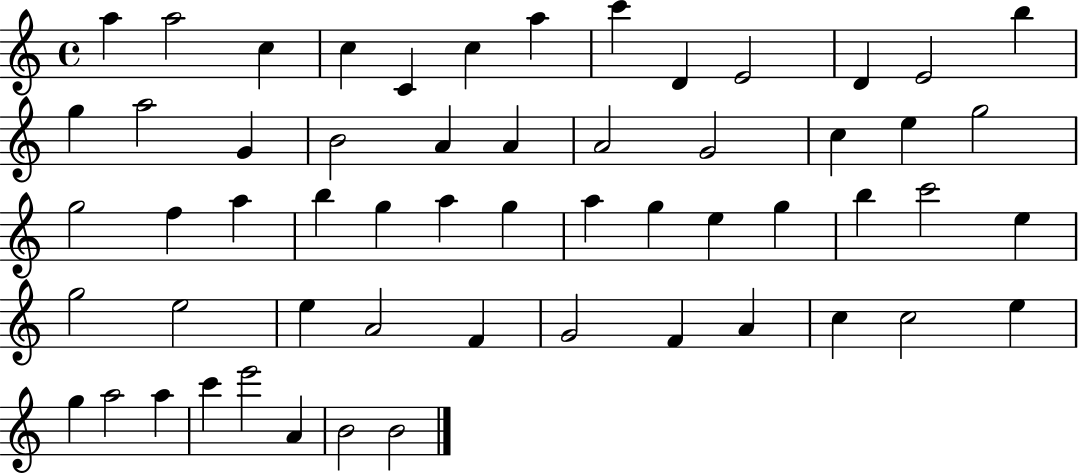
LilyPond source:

{
  \clef treble
  \time 4/4
  \defaultTimeSignature
  \key c \major
  a''4 a''2 c''4 | c''4 c'4 c''4 a''4 | c'''4 d'4 e'2 | d'4 e'2 b''4 | \break g''4 a''2 g'4 | b'2 a'4 a'4 | a'2 g'2 | c''4 e''4 g''2 | \break g''2 f''4 a''4 | b''4 g''4 a''4 g''4 | a''4 g''4 e''4 g''4 | b''4 c'''2 e''4 | \break g''2 e''2 | e''4 a'2 f'4 | g'2 f'4 a'4 | c''4 c''2 e''4 | \break g''4 a''2 a''4 | c'''4 e'''2 a'4 | b'2 b'2 | \bar "|."
}